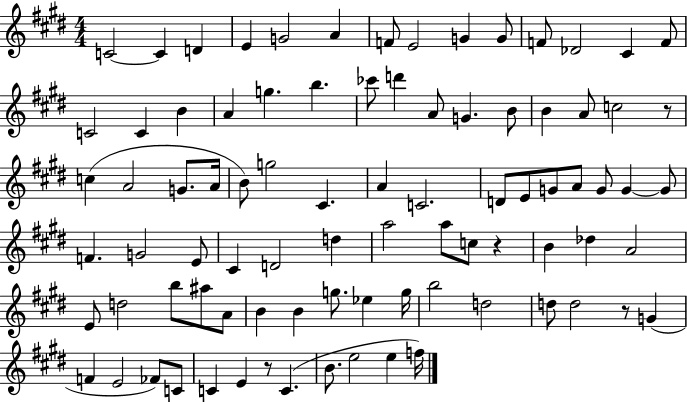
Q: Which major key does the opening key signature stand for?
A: E major